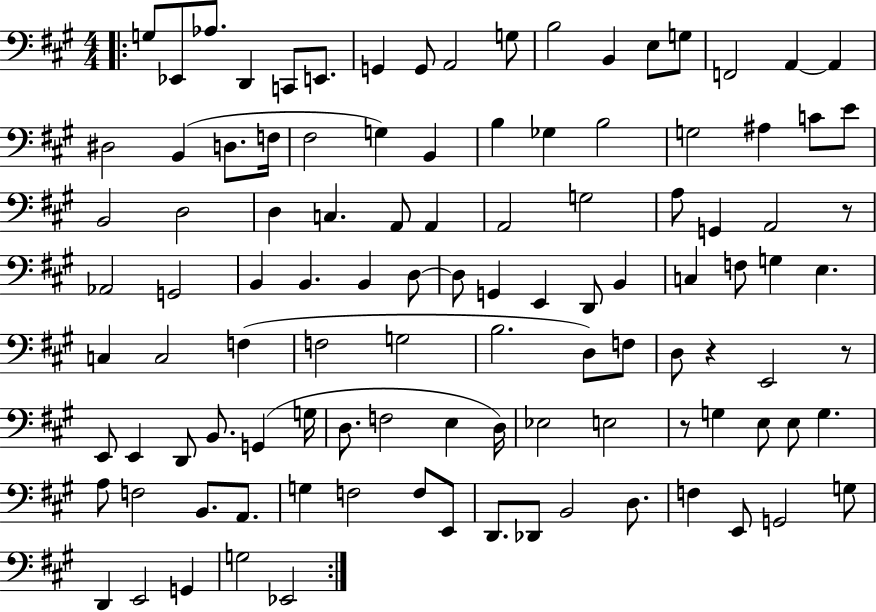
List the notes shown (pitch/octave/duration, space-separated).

G3/e Eb2/e Ab3/e. D2/q C2/e E2/e. G2/q G2/e A2/h G3/e B3/h B2/q E3/e G3/e F2/h A2/q A2/q D#3/h B2/q D3/e. F3/s F#3/h G3/q B2/q B3/q Gb3/q B3/h G3/h A#3/q C4/e E4/e B2/h D3/h D3/q C3/q. A2/e A2/q A2/h G3/h A3/e G2/q A2/h R/e Ab2/h G2/h B2/q B2/q. B2/q D3/e D3/e G2/q E2/q D2/e B2/q C3/q F3/e G3/q E3/q. C3/q C3/h F3/q F3/h G3/h B3/h. D3/e F3/e D3/e R/q E2/h R/e E2/e E2/q D2/e B2/e. G2/q G3/s D3/e. F3/h E3/q D3/s Eb3/h E3/h R/e G3/q E3/e E3/e G3/q. A3/e F3/h B2/e. A2/e. G3/q F3/h F3/e E2/e D2/e. Db2/e B2/h D3/e. F3/q E2/e G2/h G3/e D2/q E2/h G2/q G3/h Eb2/h